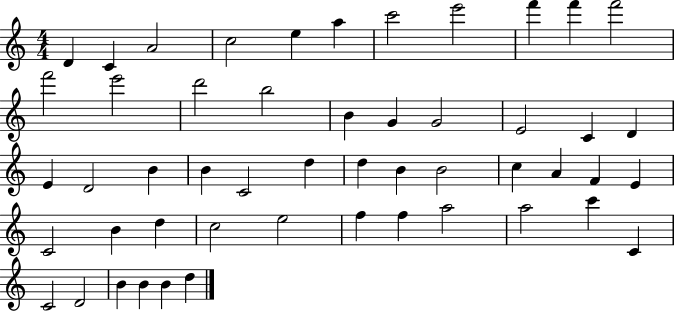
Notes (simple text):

D4/q C4/q A4/h C5/h E5/q A5/q C6/h E6/h F6/q F6/q F6/h F6/h E6/h D6/h B5/h B4/q G4/q G4/h E4/h C4/q D4/q E4/q D4/h B4/q B4/q C4/h D5/q D5/q B4/q B4/h C5/q A4/q F4/q E4/q C4/h B4/q D5/q C5/h E5/h F5/q F5/q A5/h A5/h C6/q C4/q C4/h D4/h B4/q B4/q B4/q D5/q